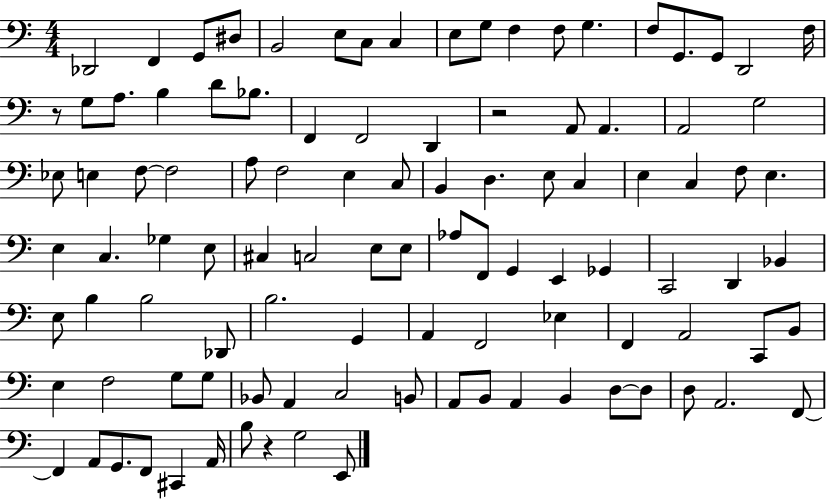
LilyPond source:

{
  \clef bass
  \numericTimeSignature
  \time 4/4
  \key c \major
  des,2 f,4 g,8 dis8 | b,2 e8 c8 c4 | e8 g8 f4 f8 g4. | f8 g,8. g,8 d,2 f16 | \break r8 g8 a8. b4 d'8 bes8. | f,4 f,2 d,4 | r2 a,8 a,4. | a,2 g2 | \break ees8 e4 f8~ f2 | a8 f2 e4 c8 | b,4 d4. e8 c4 | e4 c4 f8 e4. | \break e4 c4. ges4 e8 | cis4 c2 e8 e8 | aes8 f,8 g,4 e,4 ges,4 | c,2 d,4 bes,4 | \break e8 b4 b2 des,8 | b2. g,4 | a,4 f,2 ees4 | f,4 a,2 c,8 b,8 | \break e4 f2 g8 g8 | bes,8 a,4 c2 b,8 | a,8 b,8 a,4 b,4 d8~ d8 | d8 a,2. f,8~ | \break f,4 a,8 g,8. f,8 cis,4 a,16 | b8 r4 g2 e,8 | \bar "|."
}